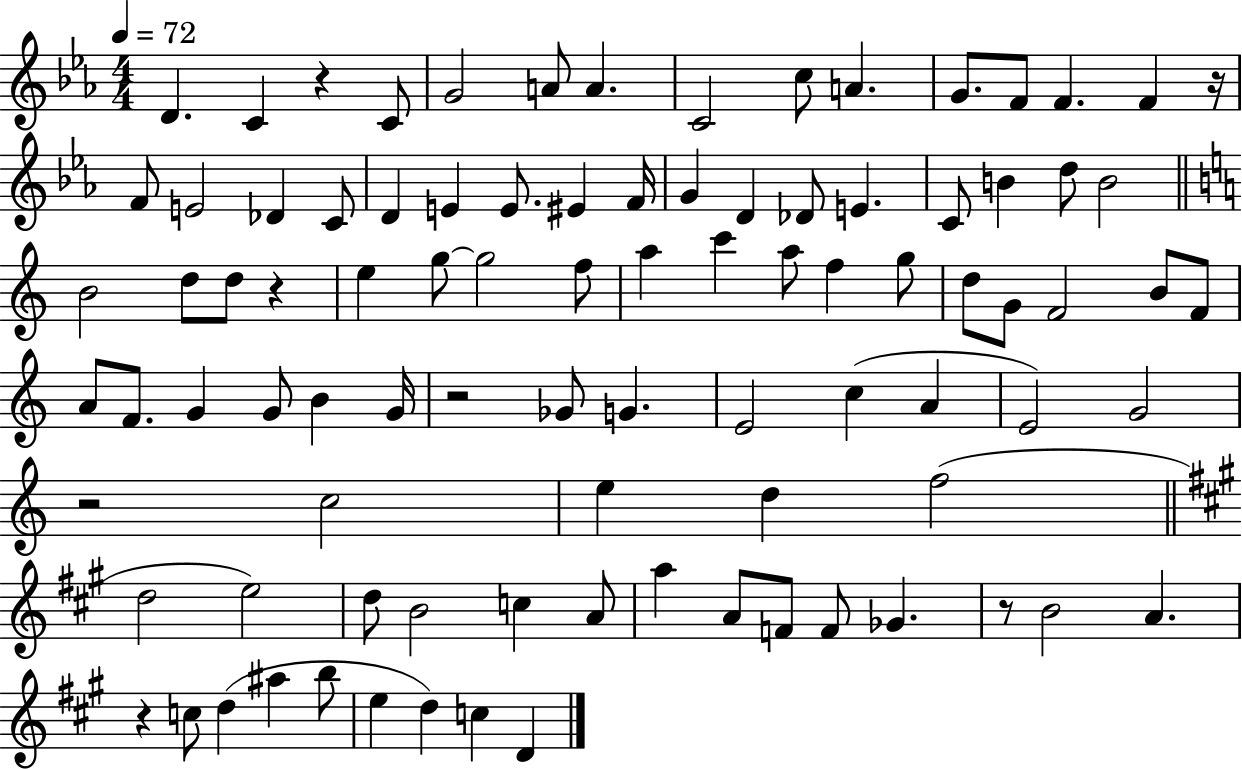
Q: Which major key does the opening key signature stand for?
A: Eb major